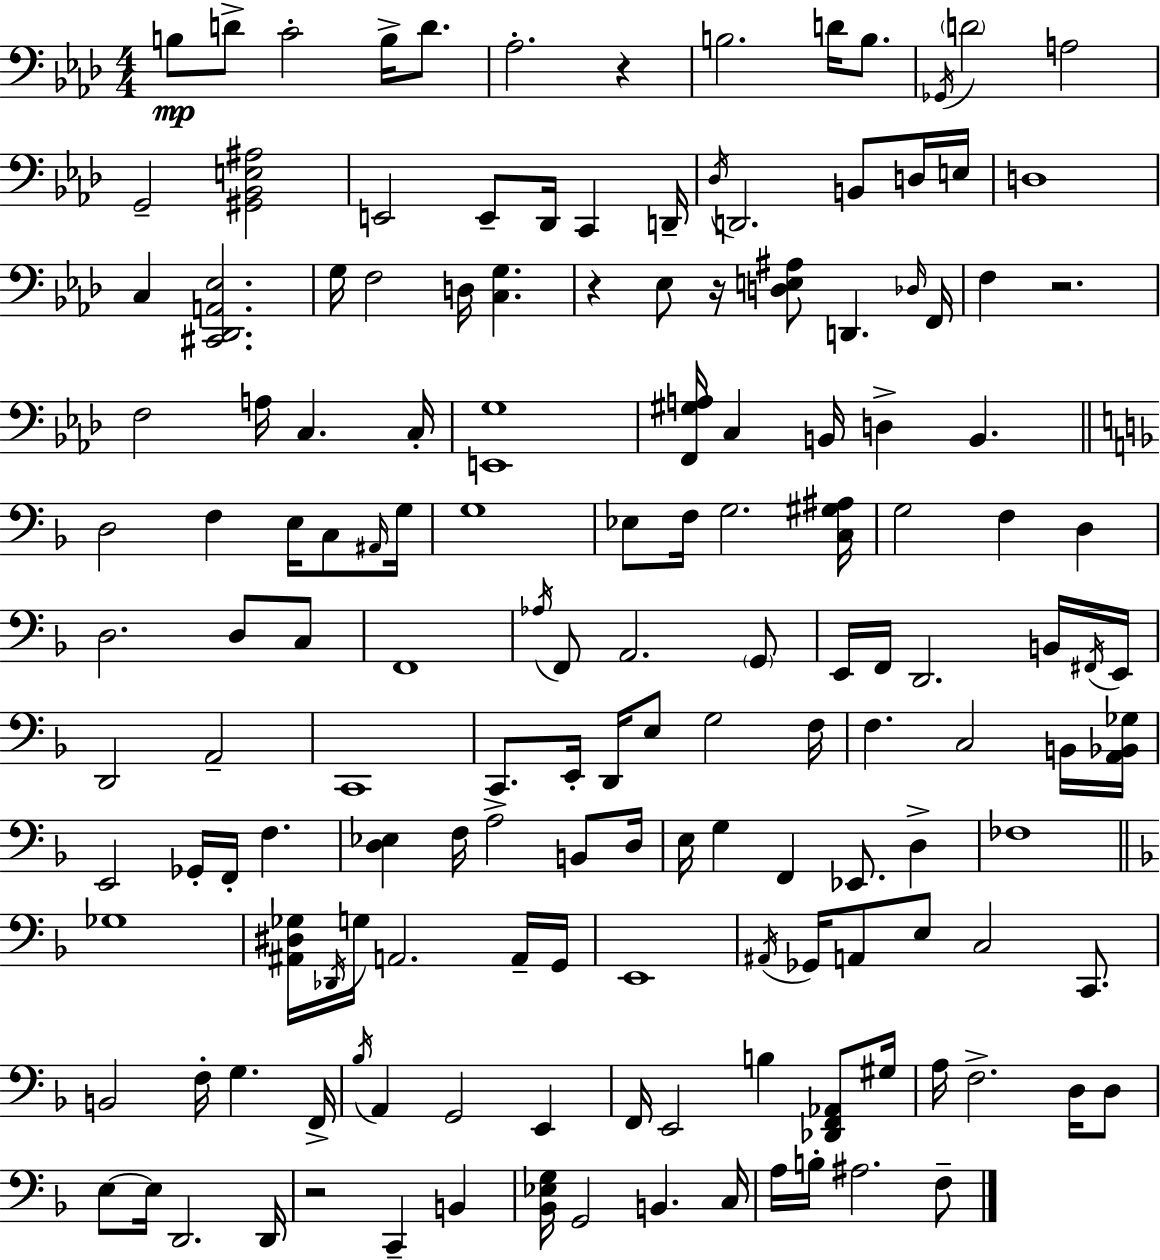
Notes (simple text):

B3/e D4/e C4/h B3/s D4/e. Ab3/h. R/q B3/h. D4/s B3/e. {Gb2/s} D4/h A3/h G2/h [G#2,Bb2,E3,A#3]/h E2/h E2/e Db2/s C2/q D2/s {Db3/s} D2/h. B2/e D3/s E3/s D3/w C3/q [C#2,Db2,A2,Eb3]/h. G3/s F3/h D3/s [C3,G3]/q. R/q Eb3/e R/s [D3,E3,A#3]/e D2/q. {Db3/s} F2/s F3/q R/h. F3/h A3/s C3/q. C3/s [E2,G3]/w [F2,G#3,A3]/s C3/q B2/s D3/q B2/q. D3/h F3/q E3/s C3/e {A#2/s} G3/s G3/w Eb3/e F3/s G3/h. [C3,G#3,A#3]/s G3/h F3/q D3/q D3/h. D3/e C3/e F2/w {Ab3/s} F2/e A2/h. G2/e E2/s F2/s D2/h. B2/s {F#2/s} E2/s D2/h A2/h C2/w C2/e. E2/s D2/s E3/e G3/h F3/s F3/q. C3/h B2/s [A2,Bb2,Gb3]/s E2/h Gb2/s F2/s F3/q. [D3,Eb3]/q F3/s A3/h B2/e D3/s E3/s G3/q F2/q Eb2/e. D3/q Fb3/w Gb3/w [A#2,D#3,Gb3]/s {Db2/s} G3/s A2/h. A2/s G2/s E2/w {A#2/s} Gb2/s A2/e E3/e C3/h C2/e. B2/h F3/s G3/q. F2/s {Bb3/s} A2/q G2/h E2/q F2/s E2/h B3/q [Db2,F2,Ab2]/e G#3/s A3/s F3/h. D3/s D3/e E3/e E3/s D2/h. D2/s R/h C2/q B2/q [Bb2,Eb3,G3]/s G2/h B2/q. C3/s A3/s B3/s A#3/h. F3/e